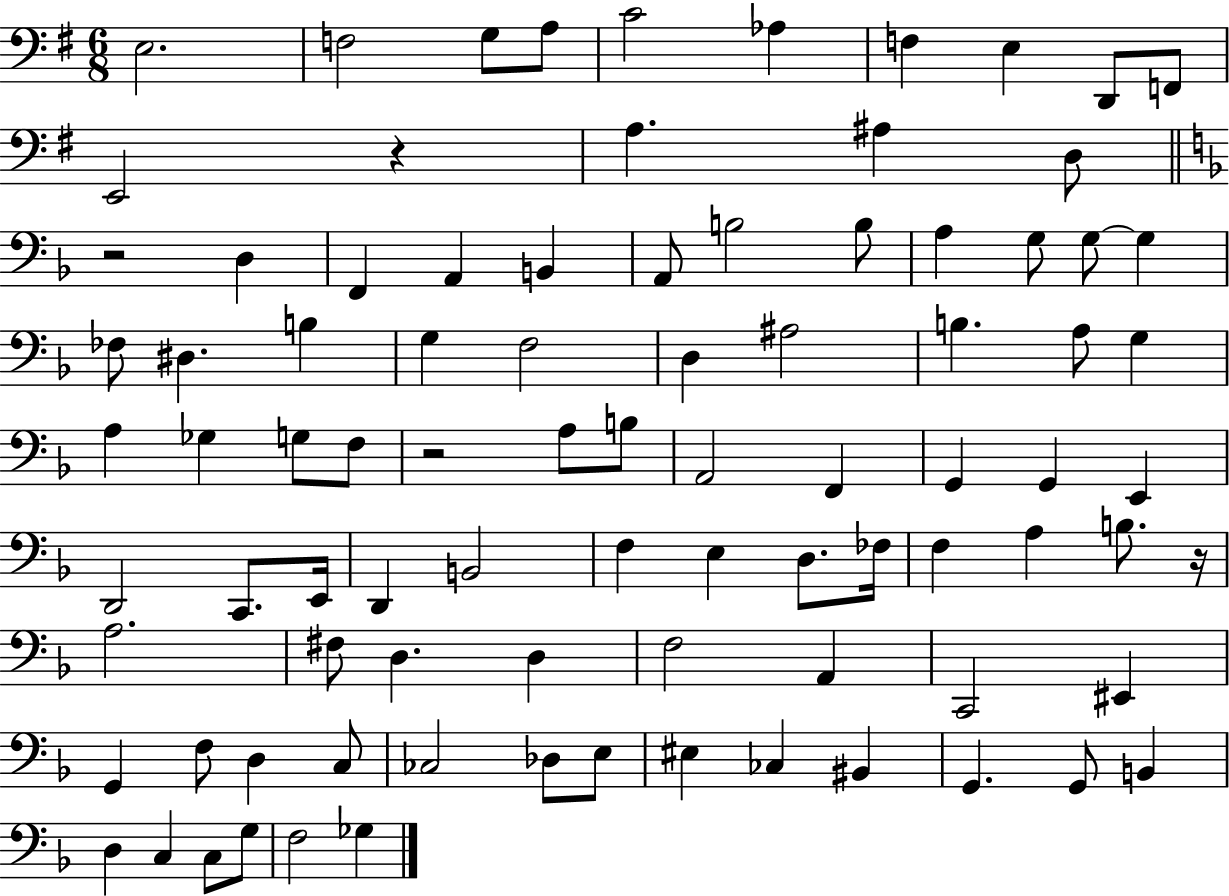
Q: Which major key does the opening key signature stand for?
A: G major